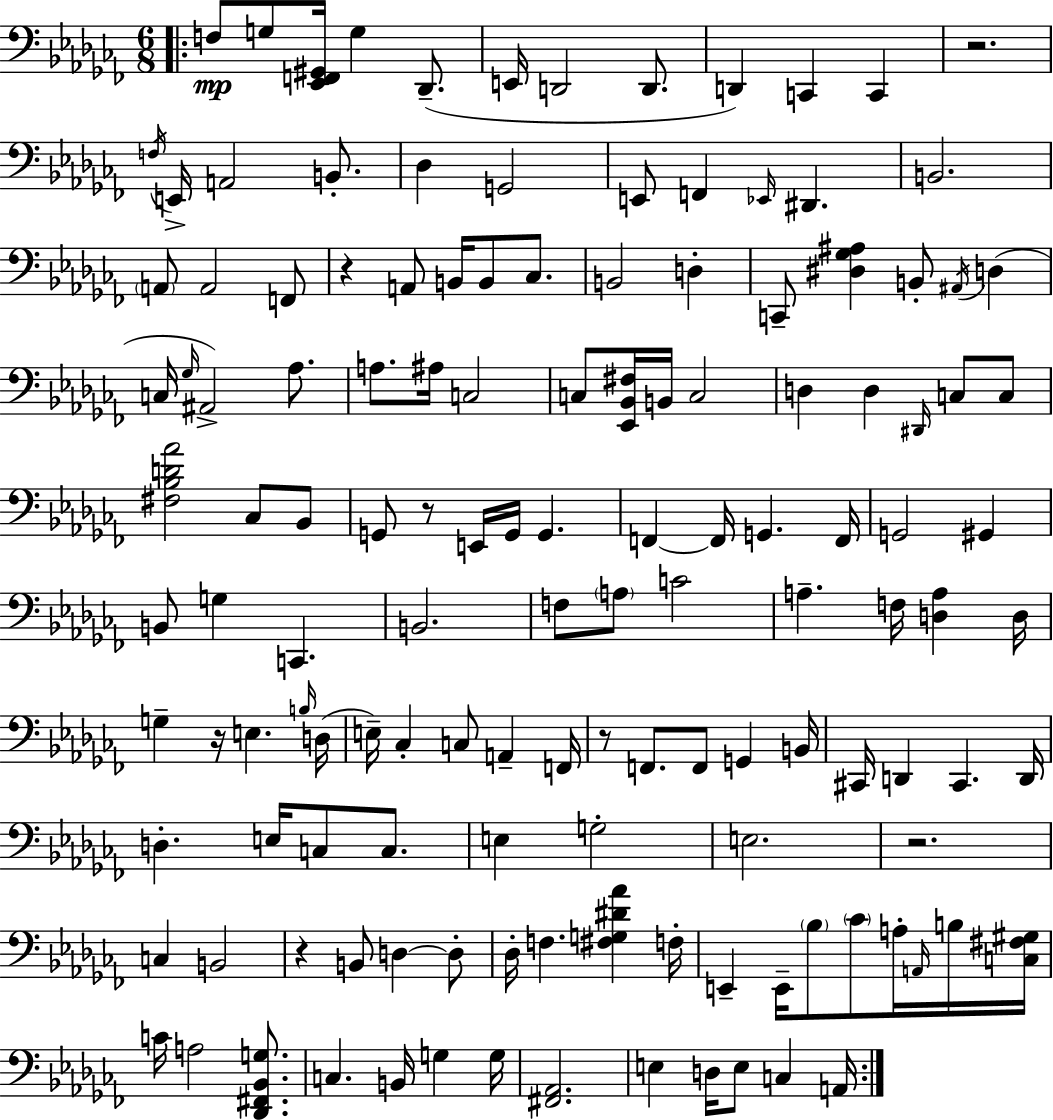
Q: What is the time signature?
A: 6/8